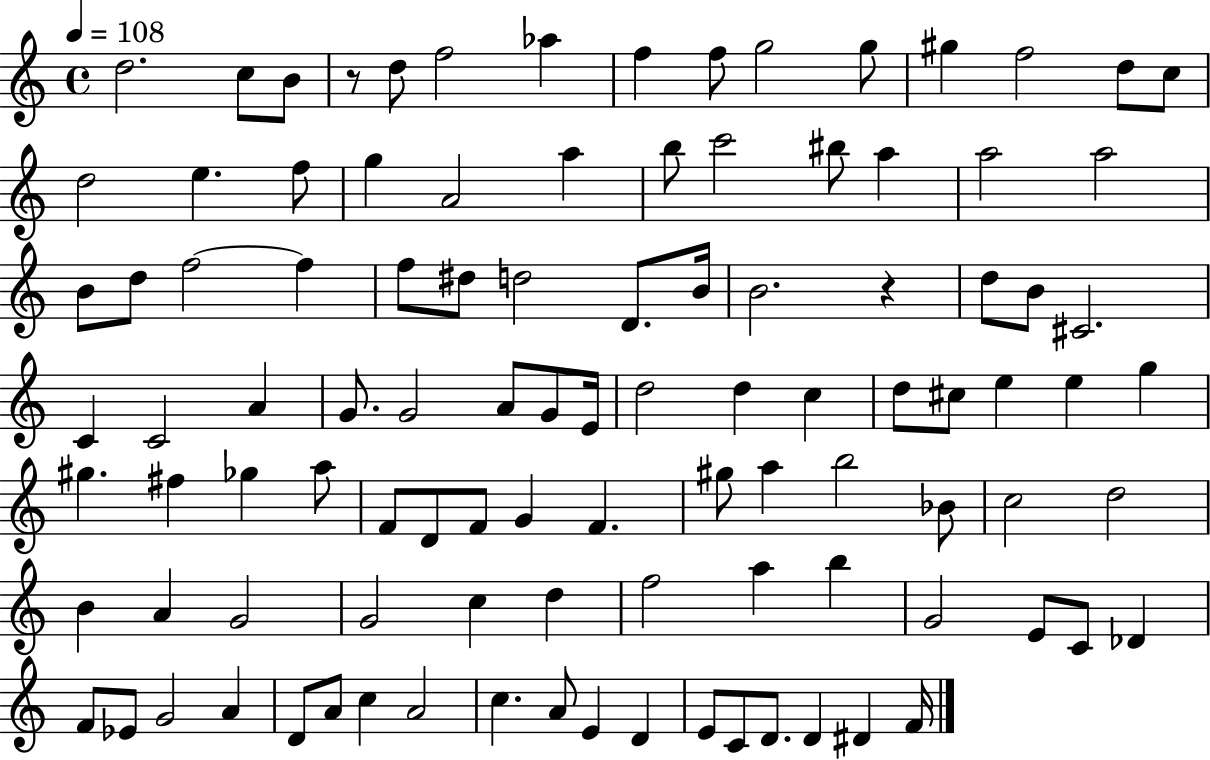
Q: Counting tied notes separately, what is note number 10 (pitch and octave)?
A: G5